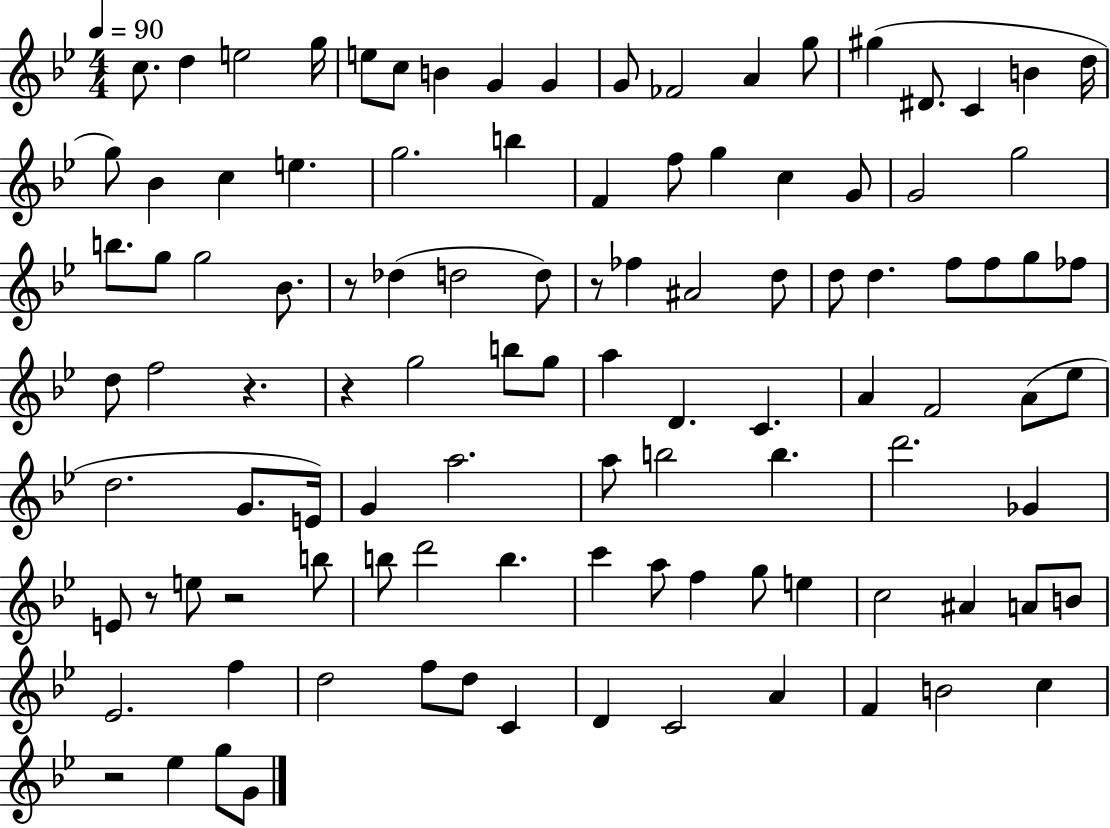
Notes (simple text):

C5/e. D5/q E5/h G5/s E5/e C5/e B4/q G4/q G4/q G4/e Fb4/h A4/q G5/e G#5/q D#4/e. C4/q B4/q D5/s G5/e Bb4/q C5/q E5/q. G5/h. B5/q F4/q F5/e G5/q C5/q G4/e G4/h G5/h B5/e. G5/e G5/h Bb4/e. R/e Db5/q D5/h D5/e R/e Fb5/q A#4/h D5/e D5/e D5/q. F5/e F5/e G5/e Fb5/e D5/e F5/h R/q. R/q G5/h B5/e G5/e A5/q D4/q. C4/q. A4/q F4/h A4/e Eb5/e D5/h. G4/e. E4/s G4/q A5/h. A5/e B5/h B5/q. D6/h. Gb4/q E4/e R/e E5/e R/h B5/e B5/e D6/h B5/q. C6/q A5/e F5/q G5/e E5/q C5/h A#4/q A4/e B4/e Eb4/h. F5/q D5/h F5/e D5/e C4/q D4/q C4/h A4/q F4/q B4/h C5/q R/h Eb5/q G5/e G4/e